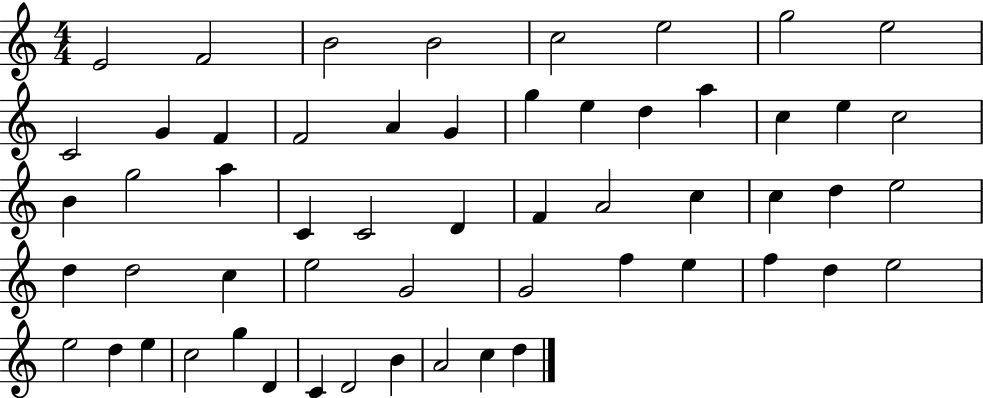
X:1
T:
M:4/4
L:1/8
K:C
E4 F4 | B4 B4 | c4 e4 | g4 e4 |
C4 G2 F2 | F4 A2 G2 | g2 e2 d2 a2 | c2 e2 c4 |
B2 g4 a2 | C2 C4 D2 | F2 A4 c2 | c2 d2 e4 |
d2 d4 c2 | e4 G4 | G4 f2 e2 | f2 d2 e4 |
e4 d2 e2 | c4 g2 D2 | C2 D4 B2 | A4 c2 d2 |]